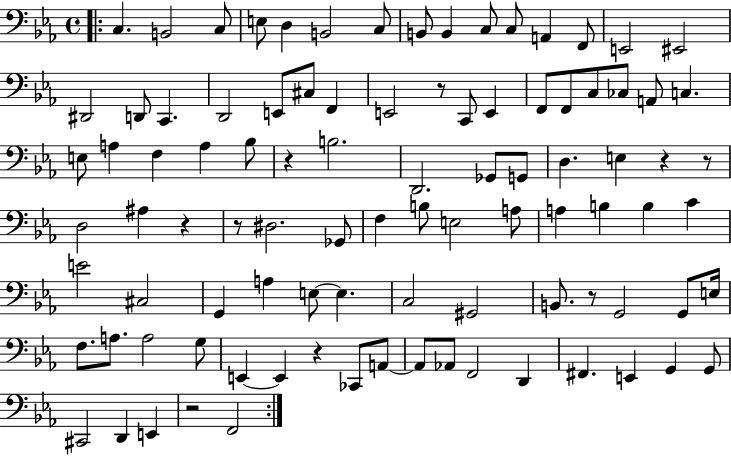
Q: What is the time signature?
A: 4/4